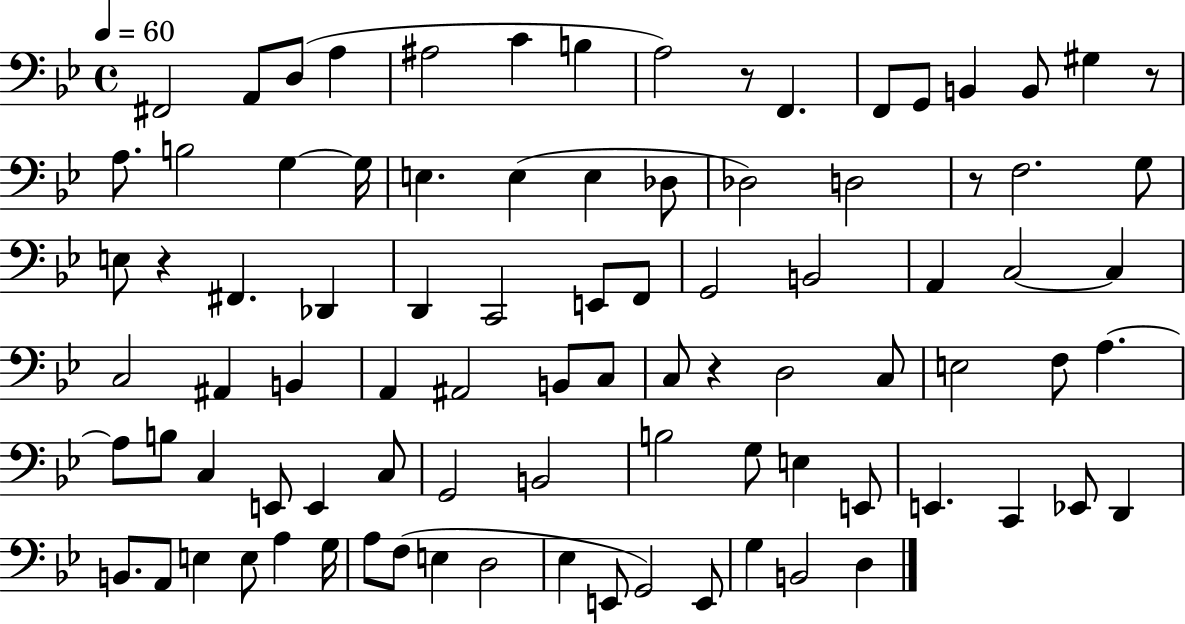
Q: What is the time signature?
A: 4/4